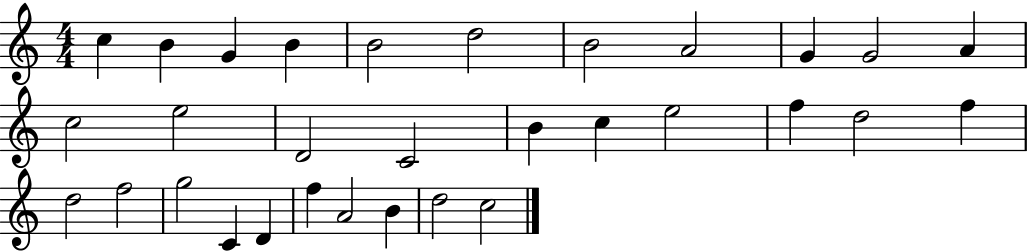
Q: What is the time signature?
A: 4/4